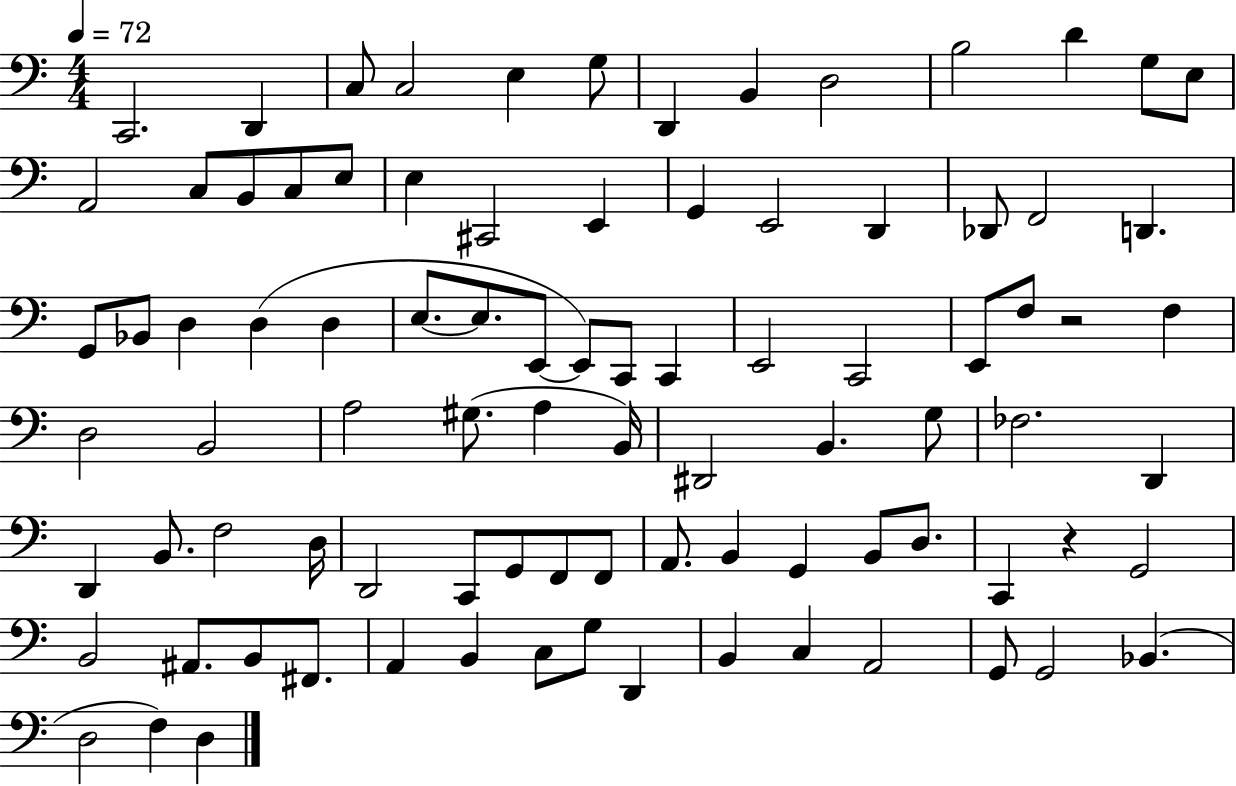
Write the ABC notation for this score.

X:1
T:
M:4/4
L:1/8
Q:1/4=72
K:C clef=bass
C,,6 D,,2 | C, C,4 E,2 G, | D,,2 B,,2 D,4 | B,4 D2 G, E, |
A,,4 C, B,, C, E, | E,2 ^C,,4 E,,2 | G,,2 E,,4 D,,2 | _D,, F,,4 =D,,3 |
G,, _B,, D,2 (D,2 D,2 | E,3/2- E,3/2 E,,- E,,) C,, C,,2 | E,,4 C,,4 | E,, F, z4 F,2 |
D,4 B,,4 | A,4 (^G,3/2 A,2 B,,/2) | ^D,,4 B,,3 G, | _F,6 D,,2 |
D,,2 B,,3/2 F,4 D,/2 | D,,4 C,, G,, F,, F,, | A,,3/2 B,,2 G,,2 B,, D,3/2 | C,,2 z2 G,,4 |
B,,4 ^A,,3/2 B,, ^F,,3/2 | A,,2 B,,2 C, G, D,,2 | B,,2 C,2 A,,4 | G,, G,,4 (_B,,3 |
D,4 F,2) D,2 |]